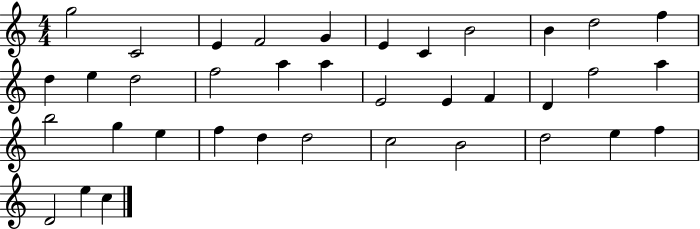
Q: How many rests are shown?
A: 0